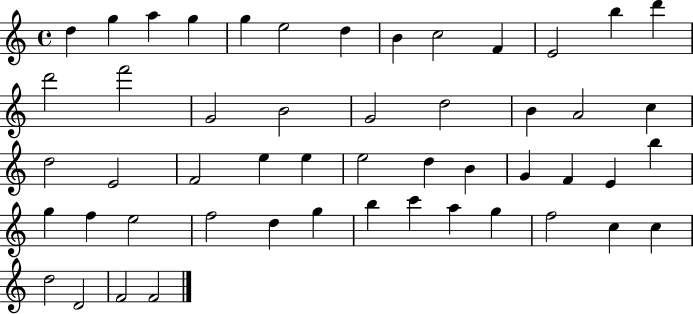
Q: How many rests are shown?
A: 0